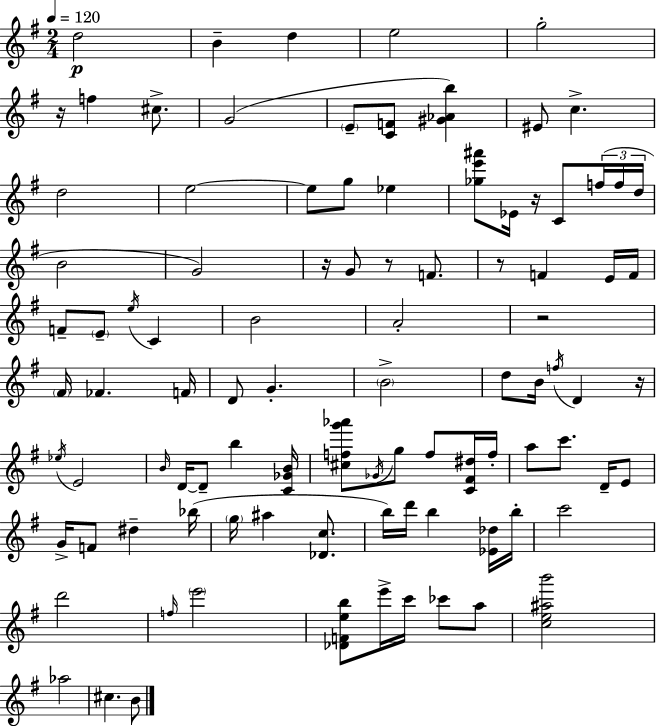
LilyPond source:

{
  \clef treble
  \numericTimeSignature
  \time 2/4
  \key g \major
  \tempo 4 = 120
  d''2\p | b'4-- d''4 | e''2 | g''2-. | \break r16 f''4 cis''8.-> | g'2( | \parenthesize e'8-- <c' f'>8 <gis' aes' b''>4) | eis'8 c''4.-> | \break d''2 | e''2~ | e''8 g''8 ees''4 | <ges'' e''' ais'''>8 ees'16 r16 c'8 \tuplet 3/2 { f''16( f''16 d''16 } | \break b'2 | g'2) | r16 g'8 r8 f'8. | r8 f'4 e'16 f'16 | \break f'8-- \parenthesize e'8-- \acciaccatura { e''16 } c'4 | b'2 | a'2-. | r2 | \break \parenthesize fis'16 fes'4. f'16 | d'8 g'4.-. | \parenthesize b'2-> | d''8 b'16 \acciaccatura { f''16 } d'4 r16 | \break \acciaccatura { ees''16 } e'2 | \grace { b'16 } d'16~ d'8-- b''4 <c' ges' b'>16 | <cis'' f'' g''' aes'''>8 \acciaccatura { ges'16 } g''8 f''8 <c' fis' dis''>16 f''16-. | a''8 c'''8. d'16-- e'8 | \break g'16-> f'8 dis''4-- bes''16( | \parenthesize g''16 ais''4 <des' c''>8. | b''16) d'''16 b''4 <ees' des''>16 b''16-. | c'''2 | \break d'''2 | \grace { f''16 } \parenthesize e'''2 | <des' f' e'' b''>8 e'''16-> c'''16 ces'''8 a''8 | <c'' e'' ais'' b'''>2 | \break aes''2 | cis''4. b'8 | \bar "|."
}